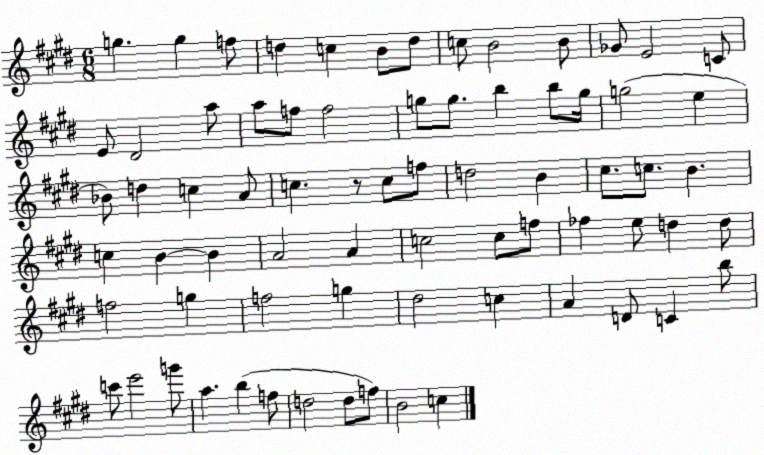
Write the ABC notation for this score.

X:1
T:
M:6/8
L:1/8
K:E
=g3 =g2 =f | =d2 =c2 B =d | =c B4 B | _G E4 =C |
E D4 a | a =f =f4 | =g =g3/2 b2 b =g/2 | (=g4 e2 |
_B) =d2 =c2 A | =c3 z =c =f | =d4 B2 | c3/2 =c3/2 B3 |
=c2 B2- B2 | A4 A2 | =c4 =c =f | _f2 e =d2 =d |
=f4 =g2 | =f4 =g2 | d4 =c2 | A2 =D =C2 b |
=c' e'4 =g' | a3 (b2 =f | =d4 =d =f) | B4 =c2 |]